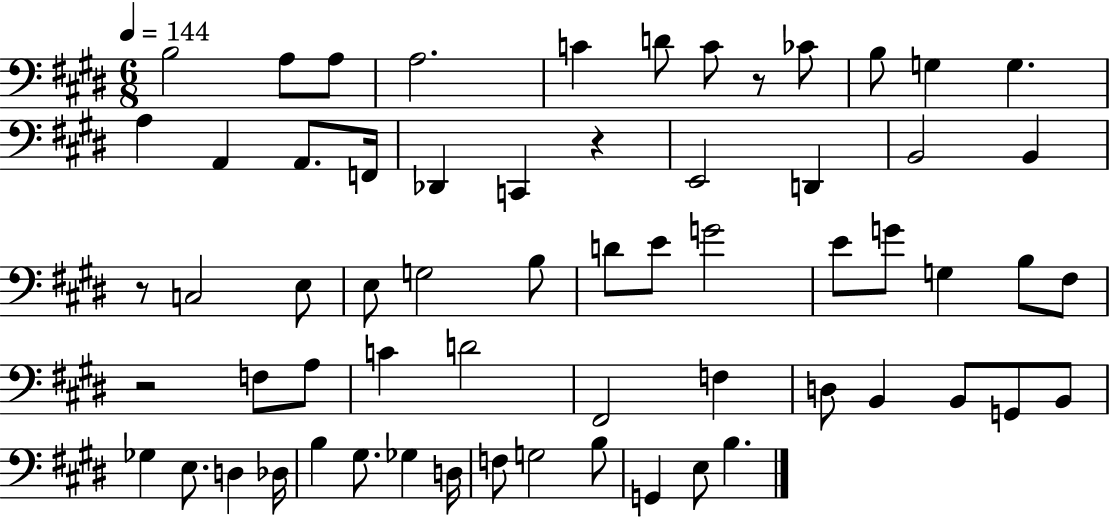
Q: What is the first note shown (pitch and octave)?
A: B3